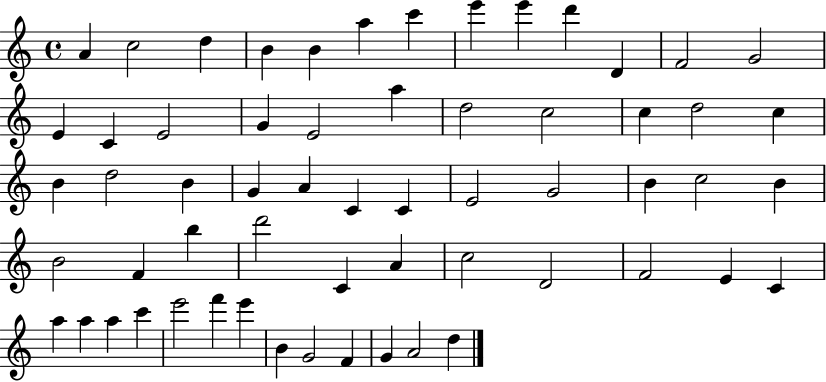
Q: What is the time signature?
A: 4/4